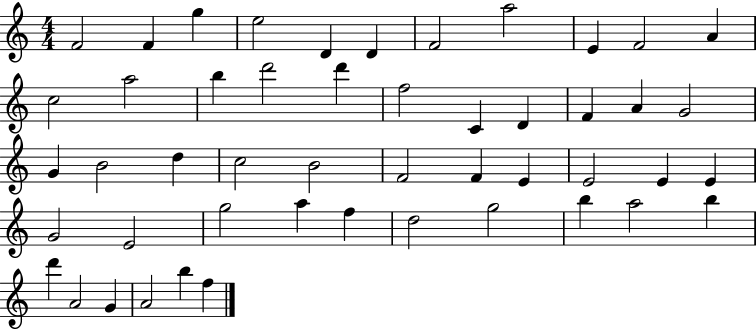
{
  \clef treble
  \numericTimeSignature
  \time 4/4
  \key c \major
  f'2 f'4 g''4 | e''2 d'4 d'4 | f'2 a''2 | e'4 f'2 a'4 | \break c''2 a''2 | b''4 d'''2 d'''4 | f''2 c'4 d'4 | f'4 a'4 g'2 | \break g'4 b'2 d''4 | c''2 b'2 | f'2 f'4 e'4 | e'2 e'4 e'4 | \break g'2 e'2 | g''2 a''4 f''4 | d''2 g''2 | b''4 a''2 b''4 | \break d'''4 a'2 g'4 | a'2 b''4 f''4 | \bar "|."
}